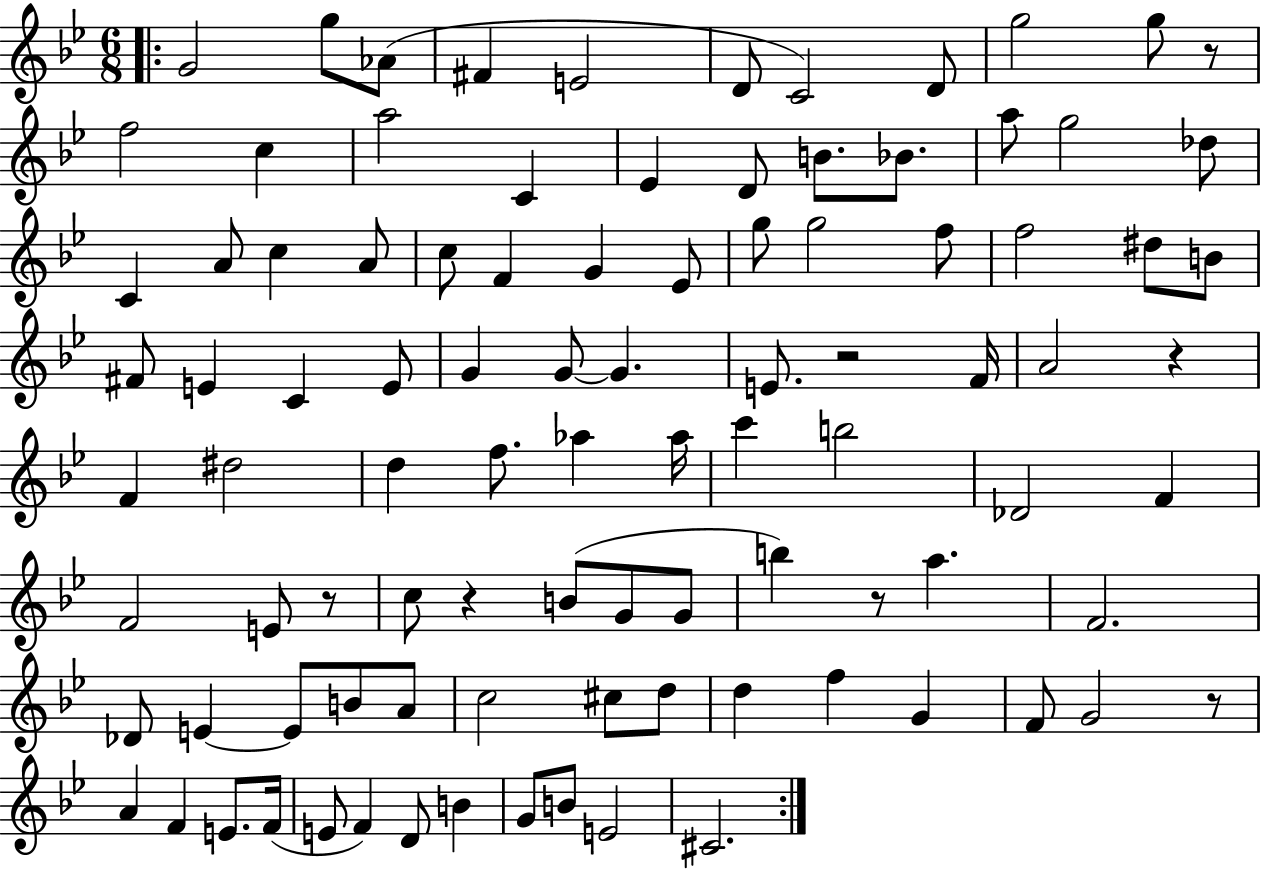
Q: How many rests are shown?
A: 7